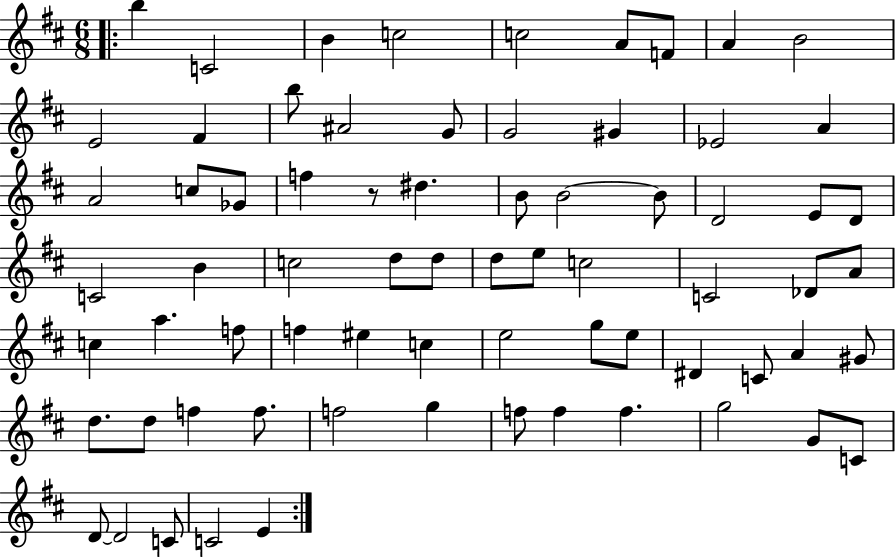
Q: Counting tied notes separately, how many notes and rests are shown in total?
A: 71